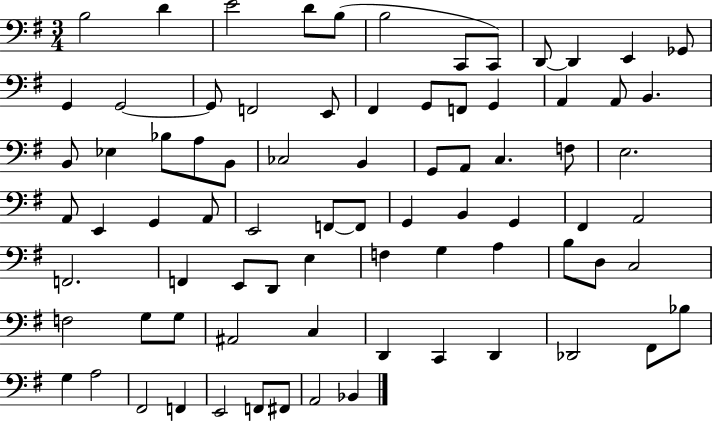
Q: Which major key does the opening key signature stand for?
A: G major